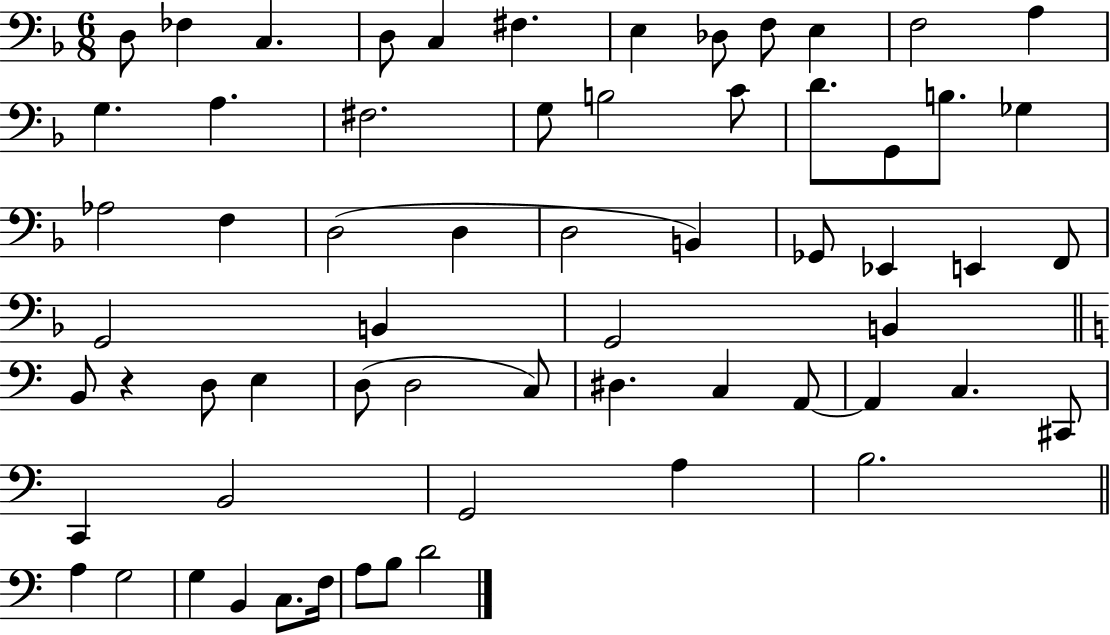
{
  \clef bass
  \numericTimeSignature
  \time 6/8
  \key f \major
  d8 fes4 c4. | d8 c4 fis4. | e4 des8 f8 e4 | f2 a4 | \break g4. a4. | fis2. | g8 b2 c'8 | d'8. g,8 b8. ges4 | \break aes2 f4 | d2( d4 | d2 b,4) | ges,8 ees,4 e,4 f,8 | \break g,2 b,4 | g,2 b,4 | \bar "||" \break \key a \minor b,8 r4 d8 e4 | d8( d2 c8) | dis4. c4 a,8~ | a,4 c4. cis,8 | \break c,4 b,2 | g,2 a4 | b2. | \bar "||" \break \key c \major a4 g2 | g4 b,4 c8. f16 | a8 b8 d'2 | \bar "|."
}